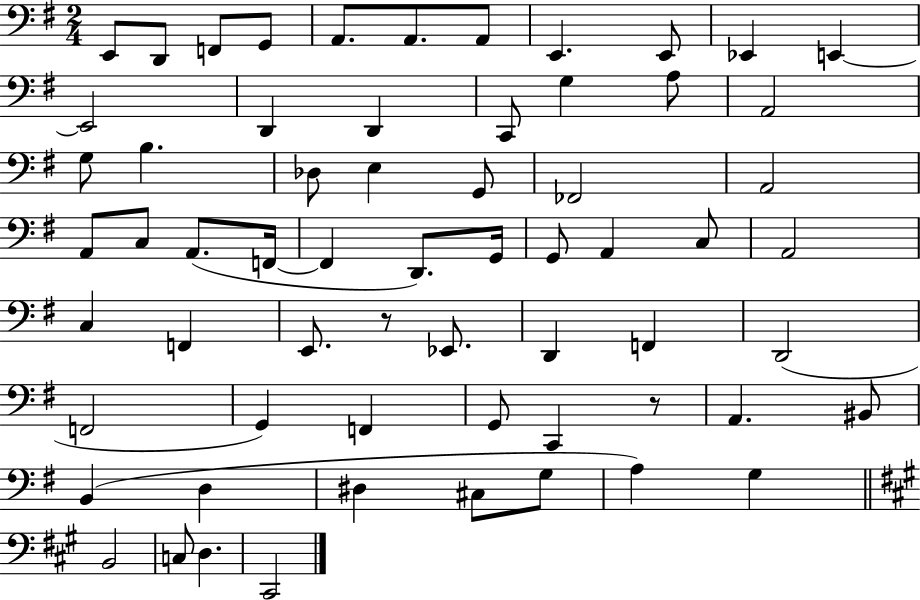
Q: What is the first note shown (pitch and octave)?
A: E2